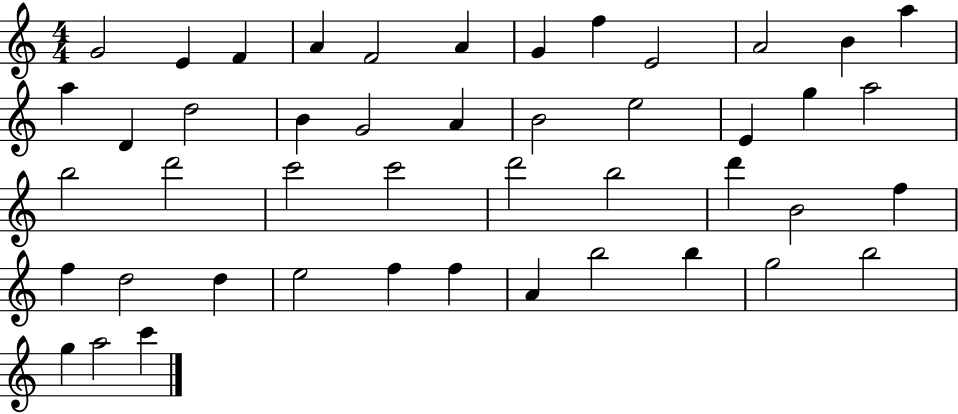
{
  \clef treble
  \numericTimeSignature
  \time 4/4
  \key c \major
  g'2 e'4 f'4 | a'4 f'2 a'4 | g'4 f''4 e'2 | a'2 b'4 a''4 | \break a''4 d'4 d''2 | b'4 g'2 a'4 | b'2 e''2 | e'4 g''4 a''2 | \break b''2 d'''2 | c'''2 c'''2 | d'''2 b''2 | d'''4 b'2 f''4 | \break f''4 d''2 d''4 | e''2 f''4 f''4 | a'4 b''2 b''4 | g''2 b''2 | \break g''4 a''2 c'''4 | \bar "|."
}